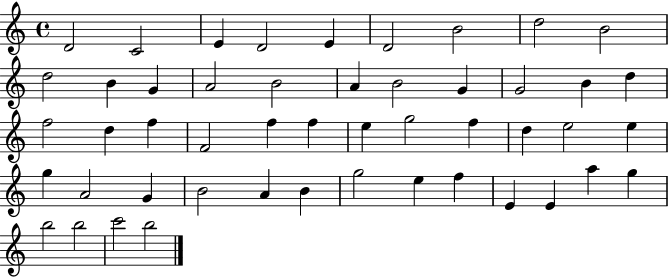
{
  \clef treble
  \time 4/4
  \defaultTimeSignature
  \key c \major
  d'2 c'2 | e'4 d'2 e'4 | d'2 b'2 | d''2 b'2 | \break d''2 b'4 g'4 | a'2 b'2 | a'4 b'2 g'4 | g'2 b'4 d''4 | \break f''2 d''4 f''4 | f'2 f''4 f''4 | e''4 g''2 f''4 | d''4 e''2 e''4 | \break g''4 a'2 g'4 | b'2 a'4 b'4 | g''2 e''4 f''4 | e'4 e'4 a''4 g''4 | \break b''2 b''2 | c'''2 b''2 | \bar "|."
}